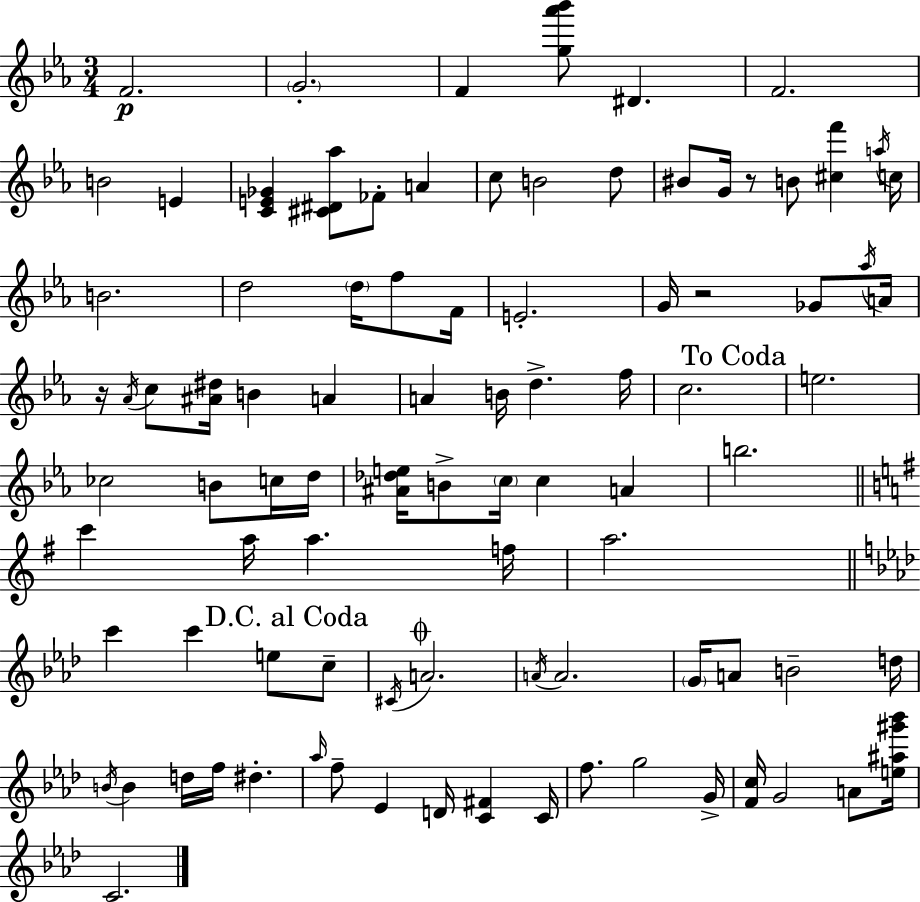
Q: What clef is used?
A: treble